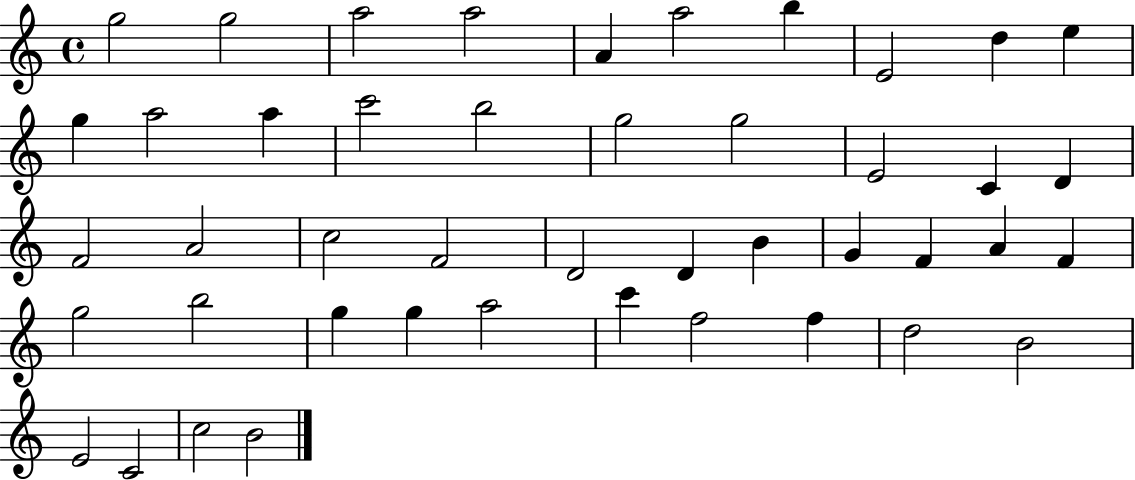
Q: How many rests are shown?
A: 0